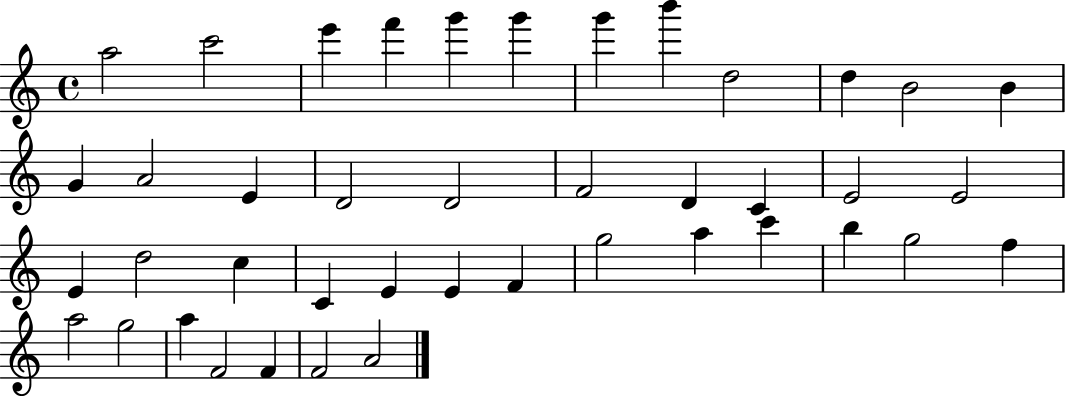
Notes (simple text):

A5/h C6/h E6/q F6/q G6/q G6/q G6/q B6/q D5/h D5/q B4/h B4/q G4/q A4/h E4/q D4/h D4/h F4/h D4/q C4/q E4/h E4/h E4/q D5/h C5/q C4/q E4/q E4/q F4/q G5/h A5/q C6/q B5/q G5/h F5/q A5/h G5/h A5/q F4/h F4/q F4/h A4/h